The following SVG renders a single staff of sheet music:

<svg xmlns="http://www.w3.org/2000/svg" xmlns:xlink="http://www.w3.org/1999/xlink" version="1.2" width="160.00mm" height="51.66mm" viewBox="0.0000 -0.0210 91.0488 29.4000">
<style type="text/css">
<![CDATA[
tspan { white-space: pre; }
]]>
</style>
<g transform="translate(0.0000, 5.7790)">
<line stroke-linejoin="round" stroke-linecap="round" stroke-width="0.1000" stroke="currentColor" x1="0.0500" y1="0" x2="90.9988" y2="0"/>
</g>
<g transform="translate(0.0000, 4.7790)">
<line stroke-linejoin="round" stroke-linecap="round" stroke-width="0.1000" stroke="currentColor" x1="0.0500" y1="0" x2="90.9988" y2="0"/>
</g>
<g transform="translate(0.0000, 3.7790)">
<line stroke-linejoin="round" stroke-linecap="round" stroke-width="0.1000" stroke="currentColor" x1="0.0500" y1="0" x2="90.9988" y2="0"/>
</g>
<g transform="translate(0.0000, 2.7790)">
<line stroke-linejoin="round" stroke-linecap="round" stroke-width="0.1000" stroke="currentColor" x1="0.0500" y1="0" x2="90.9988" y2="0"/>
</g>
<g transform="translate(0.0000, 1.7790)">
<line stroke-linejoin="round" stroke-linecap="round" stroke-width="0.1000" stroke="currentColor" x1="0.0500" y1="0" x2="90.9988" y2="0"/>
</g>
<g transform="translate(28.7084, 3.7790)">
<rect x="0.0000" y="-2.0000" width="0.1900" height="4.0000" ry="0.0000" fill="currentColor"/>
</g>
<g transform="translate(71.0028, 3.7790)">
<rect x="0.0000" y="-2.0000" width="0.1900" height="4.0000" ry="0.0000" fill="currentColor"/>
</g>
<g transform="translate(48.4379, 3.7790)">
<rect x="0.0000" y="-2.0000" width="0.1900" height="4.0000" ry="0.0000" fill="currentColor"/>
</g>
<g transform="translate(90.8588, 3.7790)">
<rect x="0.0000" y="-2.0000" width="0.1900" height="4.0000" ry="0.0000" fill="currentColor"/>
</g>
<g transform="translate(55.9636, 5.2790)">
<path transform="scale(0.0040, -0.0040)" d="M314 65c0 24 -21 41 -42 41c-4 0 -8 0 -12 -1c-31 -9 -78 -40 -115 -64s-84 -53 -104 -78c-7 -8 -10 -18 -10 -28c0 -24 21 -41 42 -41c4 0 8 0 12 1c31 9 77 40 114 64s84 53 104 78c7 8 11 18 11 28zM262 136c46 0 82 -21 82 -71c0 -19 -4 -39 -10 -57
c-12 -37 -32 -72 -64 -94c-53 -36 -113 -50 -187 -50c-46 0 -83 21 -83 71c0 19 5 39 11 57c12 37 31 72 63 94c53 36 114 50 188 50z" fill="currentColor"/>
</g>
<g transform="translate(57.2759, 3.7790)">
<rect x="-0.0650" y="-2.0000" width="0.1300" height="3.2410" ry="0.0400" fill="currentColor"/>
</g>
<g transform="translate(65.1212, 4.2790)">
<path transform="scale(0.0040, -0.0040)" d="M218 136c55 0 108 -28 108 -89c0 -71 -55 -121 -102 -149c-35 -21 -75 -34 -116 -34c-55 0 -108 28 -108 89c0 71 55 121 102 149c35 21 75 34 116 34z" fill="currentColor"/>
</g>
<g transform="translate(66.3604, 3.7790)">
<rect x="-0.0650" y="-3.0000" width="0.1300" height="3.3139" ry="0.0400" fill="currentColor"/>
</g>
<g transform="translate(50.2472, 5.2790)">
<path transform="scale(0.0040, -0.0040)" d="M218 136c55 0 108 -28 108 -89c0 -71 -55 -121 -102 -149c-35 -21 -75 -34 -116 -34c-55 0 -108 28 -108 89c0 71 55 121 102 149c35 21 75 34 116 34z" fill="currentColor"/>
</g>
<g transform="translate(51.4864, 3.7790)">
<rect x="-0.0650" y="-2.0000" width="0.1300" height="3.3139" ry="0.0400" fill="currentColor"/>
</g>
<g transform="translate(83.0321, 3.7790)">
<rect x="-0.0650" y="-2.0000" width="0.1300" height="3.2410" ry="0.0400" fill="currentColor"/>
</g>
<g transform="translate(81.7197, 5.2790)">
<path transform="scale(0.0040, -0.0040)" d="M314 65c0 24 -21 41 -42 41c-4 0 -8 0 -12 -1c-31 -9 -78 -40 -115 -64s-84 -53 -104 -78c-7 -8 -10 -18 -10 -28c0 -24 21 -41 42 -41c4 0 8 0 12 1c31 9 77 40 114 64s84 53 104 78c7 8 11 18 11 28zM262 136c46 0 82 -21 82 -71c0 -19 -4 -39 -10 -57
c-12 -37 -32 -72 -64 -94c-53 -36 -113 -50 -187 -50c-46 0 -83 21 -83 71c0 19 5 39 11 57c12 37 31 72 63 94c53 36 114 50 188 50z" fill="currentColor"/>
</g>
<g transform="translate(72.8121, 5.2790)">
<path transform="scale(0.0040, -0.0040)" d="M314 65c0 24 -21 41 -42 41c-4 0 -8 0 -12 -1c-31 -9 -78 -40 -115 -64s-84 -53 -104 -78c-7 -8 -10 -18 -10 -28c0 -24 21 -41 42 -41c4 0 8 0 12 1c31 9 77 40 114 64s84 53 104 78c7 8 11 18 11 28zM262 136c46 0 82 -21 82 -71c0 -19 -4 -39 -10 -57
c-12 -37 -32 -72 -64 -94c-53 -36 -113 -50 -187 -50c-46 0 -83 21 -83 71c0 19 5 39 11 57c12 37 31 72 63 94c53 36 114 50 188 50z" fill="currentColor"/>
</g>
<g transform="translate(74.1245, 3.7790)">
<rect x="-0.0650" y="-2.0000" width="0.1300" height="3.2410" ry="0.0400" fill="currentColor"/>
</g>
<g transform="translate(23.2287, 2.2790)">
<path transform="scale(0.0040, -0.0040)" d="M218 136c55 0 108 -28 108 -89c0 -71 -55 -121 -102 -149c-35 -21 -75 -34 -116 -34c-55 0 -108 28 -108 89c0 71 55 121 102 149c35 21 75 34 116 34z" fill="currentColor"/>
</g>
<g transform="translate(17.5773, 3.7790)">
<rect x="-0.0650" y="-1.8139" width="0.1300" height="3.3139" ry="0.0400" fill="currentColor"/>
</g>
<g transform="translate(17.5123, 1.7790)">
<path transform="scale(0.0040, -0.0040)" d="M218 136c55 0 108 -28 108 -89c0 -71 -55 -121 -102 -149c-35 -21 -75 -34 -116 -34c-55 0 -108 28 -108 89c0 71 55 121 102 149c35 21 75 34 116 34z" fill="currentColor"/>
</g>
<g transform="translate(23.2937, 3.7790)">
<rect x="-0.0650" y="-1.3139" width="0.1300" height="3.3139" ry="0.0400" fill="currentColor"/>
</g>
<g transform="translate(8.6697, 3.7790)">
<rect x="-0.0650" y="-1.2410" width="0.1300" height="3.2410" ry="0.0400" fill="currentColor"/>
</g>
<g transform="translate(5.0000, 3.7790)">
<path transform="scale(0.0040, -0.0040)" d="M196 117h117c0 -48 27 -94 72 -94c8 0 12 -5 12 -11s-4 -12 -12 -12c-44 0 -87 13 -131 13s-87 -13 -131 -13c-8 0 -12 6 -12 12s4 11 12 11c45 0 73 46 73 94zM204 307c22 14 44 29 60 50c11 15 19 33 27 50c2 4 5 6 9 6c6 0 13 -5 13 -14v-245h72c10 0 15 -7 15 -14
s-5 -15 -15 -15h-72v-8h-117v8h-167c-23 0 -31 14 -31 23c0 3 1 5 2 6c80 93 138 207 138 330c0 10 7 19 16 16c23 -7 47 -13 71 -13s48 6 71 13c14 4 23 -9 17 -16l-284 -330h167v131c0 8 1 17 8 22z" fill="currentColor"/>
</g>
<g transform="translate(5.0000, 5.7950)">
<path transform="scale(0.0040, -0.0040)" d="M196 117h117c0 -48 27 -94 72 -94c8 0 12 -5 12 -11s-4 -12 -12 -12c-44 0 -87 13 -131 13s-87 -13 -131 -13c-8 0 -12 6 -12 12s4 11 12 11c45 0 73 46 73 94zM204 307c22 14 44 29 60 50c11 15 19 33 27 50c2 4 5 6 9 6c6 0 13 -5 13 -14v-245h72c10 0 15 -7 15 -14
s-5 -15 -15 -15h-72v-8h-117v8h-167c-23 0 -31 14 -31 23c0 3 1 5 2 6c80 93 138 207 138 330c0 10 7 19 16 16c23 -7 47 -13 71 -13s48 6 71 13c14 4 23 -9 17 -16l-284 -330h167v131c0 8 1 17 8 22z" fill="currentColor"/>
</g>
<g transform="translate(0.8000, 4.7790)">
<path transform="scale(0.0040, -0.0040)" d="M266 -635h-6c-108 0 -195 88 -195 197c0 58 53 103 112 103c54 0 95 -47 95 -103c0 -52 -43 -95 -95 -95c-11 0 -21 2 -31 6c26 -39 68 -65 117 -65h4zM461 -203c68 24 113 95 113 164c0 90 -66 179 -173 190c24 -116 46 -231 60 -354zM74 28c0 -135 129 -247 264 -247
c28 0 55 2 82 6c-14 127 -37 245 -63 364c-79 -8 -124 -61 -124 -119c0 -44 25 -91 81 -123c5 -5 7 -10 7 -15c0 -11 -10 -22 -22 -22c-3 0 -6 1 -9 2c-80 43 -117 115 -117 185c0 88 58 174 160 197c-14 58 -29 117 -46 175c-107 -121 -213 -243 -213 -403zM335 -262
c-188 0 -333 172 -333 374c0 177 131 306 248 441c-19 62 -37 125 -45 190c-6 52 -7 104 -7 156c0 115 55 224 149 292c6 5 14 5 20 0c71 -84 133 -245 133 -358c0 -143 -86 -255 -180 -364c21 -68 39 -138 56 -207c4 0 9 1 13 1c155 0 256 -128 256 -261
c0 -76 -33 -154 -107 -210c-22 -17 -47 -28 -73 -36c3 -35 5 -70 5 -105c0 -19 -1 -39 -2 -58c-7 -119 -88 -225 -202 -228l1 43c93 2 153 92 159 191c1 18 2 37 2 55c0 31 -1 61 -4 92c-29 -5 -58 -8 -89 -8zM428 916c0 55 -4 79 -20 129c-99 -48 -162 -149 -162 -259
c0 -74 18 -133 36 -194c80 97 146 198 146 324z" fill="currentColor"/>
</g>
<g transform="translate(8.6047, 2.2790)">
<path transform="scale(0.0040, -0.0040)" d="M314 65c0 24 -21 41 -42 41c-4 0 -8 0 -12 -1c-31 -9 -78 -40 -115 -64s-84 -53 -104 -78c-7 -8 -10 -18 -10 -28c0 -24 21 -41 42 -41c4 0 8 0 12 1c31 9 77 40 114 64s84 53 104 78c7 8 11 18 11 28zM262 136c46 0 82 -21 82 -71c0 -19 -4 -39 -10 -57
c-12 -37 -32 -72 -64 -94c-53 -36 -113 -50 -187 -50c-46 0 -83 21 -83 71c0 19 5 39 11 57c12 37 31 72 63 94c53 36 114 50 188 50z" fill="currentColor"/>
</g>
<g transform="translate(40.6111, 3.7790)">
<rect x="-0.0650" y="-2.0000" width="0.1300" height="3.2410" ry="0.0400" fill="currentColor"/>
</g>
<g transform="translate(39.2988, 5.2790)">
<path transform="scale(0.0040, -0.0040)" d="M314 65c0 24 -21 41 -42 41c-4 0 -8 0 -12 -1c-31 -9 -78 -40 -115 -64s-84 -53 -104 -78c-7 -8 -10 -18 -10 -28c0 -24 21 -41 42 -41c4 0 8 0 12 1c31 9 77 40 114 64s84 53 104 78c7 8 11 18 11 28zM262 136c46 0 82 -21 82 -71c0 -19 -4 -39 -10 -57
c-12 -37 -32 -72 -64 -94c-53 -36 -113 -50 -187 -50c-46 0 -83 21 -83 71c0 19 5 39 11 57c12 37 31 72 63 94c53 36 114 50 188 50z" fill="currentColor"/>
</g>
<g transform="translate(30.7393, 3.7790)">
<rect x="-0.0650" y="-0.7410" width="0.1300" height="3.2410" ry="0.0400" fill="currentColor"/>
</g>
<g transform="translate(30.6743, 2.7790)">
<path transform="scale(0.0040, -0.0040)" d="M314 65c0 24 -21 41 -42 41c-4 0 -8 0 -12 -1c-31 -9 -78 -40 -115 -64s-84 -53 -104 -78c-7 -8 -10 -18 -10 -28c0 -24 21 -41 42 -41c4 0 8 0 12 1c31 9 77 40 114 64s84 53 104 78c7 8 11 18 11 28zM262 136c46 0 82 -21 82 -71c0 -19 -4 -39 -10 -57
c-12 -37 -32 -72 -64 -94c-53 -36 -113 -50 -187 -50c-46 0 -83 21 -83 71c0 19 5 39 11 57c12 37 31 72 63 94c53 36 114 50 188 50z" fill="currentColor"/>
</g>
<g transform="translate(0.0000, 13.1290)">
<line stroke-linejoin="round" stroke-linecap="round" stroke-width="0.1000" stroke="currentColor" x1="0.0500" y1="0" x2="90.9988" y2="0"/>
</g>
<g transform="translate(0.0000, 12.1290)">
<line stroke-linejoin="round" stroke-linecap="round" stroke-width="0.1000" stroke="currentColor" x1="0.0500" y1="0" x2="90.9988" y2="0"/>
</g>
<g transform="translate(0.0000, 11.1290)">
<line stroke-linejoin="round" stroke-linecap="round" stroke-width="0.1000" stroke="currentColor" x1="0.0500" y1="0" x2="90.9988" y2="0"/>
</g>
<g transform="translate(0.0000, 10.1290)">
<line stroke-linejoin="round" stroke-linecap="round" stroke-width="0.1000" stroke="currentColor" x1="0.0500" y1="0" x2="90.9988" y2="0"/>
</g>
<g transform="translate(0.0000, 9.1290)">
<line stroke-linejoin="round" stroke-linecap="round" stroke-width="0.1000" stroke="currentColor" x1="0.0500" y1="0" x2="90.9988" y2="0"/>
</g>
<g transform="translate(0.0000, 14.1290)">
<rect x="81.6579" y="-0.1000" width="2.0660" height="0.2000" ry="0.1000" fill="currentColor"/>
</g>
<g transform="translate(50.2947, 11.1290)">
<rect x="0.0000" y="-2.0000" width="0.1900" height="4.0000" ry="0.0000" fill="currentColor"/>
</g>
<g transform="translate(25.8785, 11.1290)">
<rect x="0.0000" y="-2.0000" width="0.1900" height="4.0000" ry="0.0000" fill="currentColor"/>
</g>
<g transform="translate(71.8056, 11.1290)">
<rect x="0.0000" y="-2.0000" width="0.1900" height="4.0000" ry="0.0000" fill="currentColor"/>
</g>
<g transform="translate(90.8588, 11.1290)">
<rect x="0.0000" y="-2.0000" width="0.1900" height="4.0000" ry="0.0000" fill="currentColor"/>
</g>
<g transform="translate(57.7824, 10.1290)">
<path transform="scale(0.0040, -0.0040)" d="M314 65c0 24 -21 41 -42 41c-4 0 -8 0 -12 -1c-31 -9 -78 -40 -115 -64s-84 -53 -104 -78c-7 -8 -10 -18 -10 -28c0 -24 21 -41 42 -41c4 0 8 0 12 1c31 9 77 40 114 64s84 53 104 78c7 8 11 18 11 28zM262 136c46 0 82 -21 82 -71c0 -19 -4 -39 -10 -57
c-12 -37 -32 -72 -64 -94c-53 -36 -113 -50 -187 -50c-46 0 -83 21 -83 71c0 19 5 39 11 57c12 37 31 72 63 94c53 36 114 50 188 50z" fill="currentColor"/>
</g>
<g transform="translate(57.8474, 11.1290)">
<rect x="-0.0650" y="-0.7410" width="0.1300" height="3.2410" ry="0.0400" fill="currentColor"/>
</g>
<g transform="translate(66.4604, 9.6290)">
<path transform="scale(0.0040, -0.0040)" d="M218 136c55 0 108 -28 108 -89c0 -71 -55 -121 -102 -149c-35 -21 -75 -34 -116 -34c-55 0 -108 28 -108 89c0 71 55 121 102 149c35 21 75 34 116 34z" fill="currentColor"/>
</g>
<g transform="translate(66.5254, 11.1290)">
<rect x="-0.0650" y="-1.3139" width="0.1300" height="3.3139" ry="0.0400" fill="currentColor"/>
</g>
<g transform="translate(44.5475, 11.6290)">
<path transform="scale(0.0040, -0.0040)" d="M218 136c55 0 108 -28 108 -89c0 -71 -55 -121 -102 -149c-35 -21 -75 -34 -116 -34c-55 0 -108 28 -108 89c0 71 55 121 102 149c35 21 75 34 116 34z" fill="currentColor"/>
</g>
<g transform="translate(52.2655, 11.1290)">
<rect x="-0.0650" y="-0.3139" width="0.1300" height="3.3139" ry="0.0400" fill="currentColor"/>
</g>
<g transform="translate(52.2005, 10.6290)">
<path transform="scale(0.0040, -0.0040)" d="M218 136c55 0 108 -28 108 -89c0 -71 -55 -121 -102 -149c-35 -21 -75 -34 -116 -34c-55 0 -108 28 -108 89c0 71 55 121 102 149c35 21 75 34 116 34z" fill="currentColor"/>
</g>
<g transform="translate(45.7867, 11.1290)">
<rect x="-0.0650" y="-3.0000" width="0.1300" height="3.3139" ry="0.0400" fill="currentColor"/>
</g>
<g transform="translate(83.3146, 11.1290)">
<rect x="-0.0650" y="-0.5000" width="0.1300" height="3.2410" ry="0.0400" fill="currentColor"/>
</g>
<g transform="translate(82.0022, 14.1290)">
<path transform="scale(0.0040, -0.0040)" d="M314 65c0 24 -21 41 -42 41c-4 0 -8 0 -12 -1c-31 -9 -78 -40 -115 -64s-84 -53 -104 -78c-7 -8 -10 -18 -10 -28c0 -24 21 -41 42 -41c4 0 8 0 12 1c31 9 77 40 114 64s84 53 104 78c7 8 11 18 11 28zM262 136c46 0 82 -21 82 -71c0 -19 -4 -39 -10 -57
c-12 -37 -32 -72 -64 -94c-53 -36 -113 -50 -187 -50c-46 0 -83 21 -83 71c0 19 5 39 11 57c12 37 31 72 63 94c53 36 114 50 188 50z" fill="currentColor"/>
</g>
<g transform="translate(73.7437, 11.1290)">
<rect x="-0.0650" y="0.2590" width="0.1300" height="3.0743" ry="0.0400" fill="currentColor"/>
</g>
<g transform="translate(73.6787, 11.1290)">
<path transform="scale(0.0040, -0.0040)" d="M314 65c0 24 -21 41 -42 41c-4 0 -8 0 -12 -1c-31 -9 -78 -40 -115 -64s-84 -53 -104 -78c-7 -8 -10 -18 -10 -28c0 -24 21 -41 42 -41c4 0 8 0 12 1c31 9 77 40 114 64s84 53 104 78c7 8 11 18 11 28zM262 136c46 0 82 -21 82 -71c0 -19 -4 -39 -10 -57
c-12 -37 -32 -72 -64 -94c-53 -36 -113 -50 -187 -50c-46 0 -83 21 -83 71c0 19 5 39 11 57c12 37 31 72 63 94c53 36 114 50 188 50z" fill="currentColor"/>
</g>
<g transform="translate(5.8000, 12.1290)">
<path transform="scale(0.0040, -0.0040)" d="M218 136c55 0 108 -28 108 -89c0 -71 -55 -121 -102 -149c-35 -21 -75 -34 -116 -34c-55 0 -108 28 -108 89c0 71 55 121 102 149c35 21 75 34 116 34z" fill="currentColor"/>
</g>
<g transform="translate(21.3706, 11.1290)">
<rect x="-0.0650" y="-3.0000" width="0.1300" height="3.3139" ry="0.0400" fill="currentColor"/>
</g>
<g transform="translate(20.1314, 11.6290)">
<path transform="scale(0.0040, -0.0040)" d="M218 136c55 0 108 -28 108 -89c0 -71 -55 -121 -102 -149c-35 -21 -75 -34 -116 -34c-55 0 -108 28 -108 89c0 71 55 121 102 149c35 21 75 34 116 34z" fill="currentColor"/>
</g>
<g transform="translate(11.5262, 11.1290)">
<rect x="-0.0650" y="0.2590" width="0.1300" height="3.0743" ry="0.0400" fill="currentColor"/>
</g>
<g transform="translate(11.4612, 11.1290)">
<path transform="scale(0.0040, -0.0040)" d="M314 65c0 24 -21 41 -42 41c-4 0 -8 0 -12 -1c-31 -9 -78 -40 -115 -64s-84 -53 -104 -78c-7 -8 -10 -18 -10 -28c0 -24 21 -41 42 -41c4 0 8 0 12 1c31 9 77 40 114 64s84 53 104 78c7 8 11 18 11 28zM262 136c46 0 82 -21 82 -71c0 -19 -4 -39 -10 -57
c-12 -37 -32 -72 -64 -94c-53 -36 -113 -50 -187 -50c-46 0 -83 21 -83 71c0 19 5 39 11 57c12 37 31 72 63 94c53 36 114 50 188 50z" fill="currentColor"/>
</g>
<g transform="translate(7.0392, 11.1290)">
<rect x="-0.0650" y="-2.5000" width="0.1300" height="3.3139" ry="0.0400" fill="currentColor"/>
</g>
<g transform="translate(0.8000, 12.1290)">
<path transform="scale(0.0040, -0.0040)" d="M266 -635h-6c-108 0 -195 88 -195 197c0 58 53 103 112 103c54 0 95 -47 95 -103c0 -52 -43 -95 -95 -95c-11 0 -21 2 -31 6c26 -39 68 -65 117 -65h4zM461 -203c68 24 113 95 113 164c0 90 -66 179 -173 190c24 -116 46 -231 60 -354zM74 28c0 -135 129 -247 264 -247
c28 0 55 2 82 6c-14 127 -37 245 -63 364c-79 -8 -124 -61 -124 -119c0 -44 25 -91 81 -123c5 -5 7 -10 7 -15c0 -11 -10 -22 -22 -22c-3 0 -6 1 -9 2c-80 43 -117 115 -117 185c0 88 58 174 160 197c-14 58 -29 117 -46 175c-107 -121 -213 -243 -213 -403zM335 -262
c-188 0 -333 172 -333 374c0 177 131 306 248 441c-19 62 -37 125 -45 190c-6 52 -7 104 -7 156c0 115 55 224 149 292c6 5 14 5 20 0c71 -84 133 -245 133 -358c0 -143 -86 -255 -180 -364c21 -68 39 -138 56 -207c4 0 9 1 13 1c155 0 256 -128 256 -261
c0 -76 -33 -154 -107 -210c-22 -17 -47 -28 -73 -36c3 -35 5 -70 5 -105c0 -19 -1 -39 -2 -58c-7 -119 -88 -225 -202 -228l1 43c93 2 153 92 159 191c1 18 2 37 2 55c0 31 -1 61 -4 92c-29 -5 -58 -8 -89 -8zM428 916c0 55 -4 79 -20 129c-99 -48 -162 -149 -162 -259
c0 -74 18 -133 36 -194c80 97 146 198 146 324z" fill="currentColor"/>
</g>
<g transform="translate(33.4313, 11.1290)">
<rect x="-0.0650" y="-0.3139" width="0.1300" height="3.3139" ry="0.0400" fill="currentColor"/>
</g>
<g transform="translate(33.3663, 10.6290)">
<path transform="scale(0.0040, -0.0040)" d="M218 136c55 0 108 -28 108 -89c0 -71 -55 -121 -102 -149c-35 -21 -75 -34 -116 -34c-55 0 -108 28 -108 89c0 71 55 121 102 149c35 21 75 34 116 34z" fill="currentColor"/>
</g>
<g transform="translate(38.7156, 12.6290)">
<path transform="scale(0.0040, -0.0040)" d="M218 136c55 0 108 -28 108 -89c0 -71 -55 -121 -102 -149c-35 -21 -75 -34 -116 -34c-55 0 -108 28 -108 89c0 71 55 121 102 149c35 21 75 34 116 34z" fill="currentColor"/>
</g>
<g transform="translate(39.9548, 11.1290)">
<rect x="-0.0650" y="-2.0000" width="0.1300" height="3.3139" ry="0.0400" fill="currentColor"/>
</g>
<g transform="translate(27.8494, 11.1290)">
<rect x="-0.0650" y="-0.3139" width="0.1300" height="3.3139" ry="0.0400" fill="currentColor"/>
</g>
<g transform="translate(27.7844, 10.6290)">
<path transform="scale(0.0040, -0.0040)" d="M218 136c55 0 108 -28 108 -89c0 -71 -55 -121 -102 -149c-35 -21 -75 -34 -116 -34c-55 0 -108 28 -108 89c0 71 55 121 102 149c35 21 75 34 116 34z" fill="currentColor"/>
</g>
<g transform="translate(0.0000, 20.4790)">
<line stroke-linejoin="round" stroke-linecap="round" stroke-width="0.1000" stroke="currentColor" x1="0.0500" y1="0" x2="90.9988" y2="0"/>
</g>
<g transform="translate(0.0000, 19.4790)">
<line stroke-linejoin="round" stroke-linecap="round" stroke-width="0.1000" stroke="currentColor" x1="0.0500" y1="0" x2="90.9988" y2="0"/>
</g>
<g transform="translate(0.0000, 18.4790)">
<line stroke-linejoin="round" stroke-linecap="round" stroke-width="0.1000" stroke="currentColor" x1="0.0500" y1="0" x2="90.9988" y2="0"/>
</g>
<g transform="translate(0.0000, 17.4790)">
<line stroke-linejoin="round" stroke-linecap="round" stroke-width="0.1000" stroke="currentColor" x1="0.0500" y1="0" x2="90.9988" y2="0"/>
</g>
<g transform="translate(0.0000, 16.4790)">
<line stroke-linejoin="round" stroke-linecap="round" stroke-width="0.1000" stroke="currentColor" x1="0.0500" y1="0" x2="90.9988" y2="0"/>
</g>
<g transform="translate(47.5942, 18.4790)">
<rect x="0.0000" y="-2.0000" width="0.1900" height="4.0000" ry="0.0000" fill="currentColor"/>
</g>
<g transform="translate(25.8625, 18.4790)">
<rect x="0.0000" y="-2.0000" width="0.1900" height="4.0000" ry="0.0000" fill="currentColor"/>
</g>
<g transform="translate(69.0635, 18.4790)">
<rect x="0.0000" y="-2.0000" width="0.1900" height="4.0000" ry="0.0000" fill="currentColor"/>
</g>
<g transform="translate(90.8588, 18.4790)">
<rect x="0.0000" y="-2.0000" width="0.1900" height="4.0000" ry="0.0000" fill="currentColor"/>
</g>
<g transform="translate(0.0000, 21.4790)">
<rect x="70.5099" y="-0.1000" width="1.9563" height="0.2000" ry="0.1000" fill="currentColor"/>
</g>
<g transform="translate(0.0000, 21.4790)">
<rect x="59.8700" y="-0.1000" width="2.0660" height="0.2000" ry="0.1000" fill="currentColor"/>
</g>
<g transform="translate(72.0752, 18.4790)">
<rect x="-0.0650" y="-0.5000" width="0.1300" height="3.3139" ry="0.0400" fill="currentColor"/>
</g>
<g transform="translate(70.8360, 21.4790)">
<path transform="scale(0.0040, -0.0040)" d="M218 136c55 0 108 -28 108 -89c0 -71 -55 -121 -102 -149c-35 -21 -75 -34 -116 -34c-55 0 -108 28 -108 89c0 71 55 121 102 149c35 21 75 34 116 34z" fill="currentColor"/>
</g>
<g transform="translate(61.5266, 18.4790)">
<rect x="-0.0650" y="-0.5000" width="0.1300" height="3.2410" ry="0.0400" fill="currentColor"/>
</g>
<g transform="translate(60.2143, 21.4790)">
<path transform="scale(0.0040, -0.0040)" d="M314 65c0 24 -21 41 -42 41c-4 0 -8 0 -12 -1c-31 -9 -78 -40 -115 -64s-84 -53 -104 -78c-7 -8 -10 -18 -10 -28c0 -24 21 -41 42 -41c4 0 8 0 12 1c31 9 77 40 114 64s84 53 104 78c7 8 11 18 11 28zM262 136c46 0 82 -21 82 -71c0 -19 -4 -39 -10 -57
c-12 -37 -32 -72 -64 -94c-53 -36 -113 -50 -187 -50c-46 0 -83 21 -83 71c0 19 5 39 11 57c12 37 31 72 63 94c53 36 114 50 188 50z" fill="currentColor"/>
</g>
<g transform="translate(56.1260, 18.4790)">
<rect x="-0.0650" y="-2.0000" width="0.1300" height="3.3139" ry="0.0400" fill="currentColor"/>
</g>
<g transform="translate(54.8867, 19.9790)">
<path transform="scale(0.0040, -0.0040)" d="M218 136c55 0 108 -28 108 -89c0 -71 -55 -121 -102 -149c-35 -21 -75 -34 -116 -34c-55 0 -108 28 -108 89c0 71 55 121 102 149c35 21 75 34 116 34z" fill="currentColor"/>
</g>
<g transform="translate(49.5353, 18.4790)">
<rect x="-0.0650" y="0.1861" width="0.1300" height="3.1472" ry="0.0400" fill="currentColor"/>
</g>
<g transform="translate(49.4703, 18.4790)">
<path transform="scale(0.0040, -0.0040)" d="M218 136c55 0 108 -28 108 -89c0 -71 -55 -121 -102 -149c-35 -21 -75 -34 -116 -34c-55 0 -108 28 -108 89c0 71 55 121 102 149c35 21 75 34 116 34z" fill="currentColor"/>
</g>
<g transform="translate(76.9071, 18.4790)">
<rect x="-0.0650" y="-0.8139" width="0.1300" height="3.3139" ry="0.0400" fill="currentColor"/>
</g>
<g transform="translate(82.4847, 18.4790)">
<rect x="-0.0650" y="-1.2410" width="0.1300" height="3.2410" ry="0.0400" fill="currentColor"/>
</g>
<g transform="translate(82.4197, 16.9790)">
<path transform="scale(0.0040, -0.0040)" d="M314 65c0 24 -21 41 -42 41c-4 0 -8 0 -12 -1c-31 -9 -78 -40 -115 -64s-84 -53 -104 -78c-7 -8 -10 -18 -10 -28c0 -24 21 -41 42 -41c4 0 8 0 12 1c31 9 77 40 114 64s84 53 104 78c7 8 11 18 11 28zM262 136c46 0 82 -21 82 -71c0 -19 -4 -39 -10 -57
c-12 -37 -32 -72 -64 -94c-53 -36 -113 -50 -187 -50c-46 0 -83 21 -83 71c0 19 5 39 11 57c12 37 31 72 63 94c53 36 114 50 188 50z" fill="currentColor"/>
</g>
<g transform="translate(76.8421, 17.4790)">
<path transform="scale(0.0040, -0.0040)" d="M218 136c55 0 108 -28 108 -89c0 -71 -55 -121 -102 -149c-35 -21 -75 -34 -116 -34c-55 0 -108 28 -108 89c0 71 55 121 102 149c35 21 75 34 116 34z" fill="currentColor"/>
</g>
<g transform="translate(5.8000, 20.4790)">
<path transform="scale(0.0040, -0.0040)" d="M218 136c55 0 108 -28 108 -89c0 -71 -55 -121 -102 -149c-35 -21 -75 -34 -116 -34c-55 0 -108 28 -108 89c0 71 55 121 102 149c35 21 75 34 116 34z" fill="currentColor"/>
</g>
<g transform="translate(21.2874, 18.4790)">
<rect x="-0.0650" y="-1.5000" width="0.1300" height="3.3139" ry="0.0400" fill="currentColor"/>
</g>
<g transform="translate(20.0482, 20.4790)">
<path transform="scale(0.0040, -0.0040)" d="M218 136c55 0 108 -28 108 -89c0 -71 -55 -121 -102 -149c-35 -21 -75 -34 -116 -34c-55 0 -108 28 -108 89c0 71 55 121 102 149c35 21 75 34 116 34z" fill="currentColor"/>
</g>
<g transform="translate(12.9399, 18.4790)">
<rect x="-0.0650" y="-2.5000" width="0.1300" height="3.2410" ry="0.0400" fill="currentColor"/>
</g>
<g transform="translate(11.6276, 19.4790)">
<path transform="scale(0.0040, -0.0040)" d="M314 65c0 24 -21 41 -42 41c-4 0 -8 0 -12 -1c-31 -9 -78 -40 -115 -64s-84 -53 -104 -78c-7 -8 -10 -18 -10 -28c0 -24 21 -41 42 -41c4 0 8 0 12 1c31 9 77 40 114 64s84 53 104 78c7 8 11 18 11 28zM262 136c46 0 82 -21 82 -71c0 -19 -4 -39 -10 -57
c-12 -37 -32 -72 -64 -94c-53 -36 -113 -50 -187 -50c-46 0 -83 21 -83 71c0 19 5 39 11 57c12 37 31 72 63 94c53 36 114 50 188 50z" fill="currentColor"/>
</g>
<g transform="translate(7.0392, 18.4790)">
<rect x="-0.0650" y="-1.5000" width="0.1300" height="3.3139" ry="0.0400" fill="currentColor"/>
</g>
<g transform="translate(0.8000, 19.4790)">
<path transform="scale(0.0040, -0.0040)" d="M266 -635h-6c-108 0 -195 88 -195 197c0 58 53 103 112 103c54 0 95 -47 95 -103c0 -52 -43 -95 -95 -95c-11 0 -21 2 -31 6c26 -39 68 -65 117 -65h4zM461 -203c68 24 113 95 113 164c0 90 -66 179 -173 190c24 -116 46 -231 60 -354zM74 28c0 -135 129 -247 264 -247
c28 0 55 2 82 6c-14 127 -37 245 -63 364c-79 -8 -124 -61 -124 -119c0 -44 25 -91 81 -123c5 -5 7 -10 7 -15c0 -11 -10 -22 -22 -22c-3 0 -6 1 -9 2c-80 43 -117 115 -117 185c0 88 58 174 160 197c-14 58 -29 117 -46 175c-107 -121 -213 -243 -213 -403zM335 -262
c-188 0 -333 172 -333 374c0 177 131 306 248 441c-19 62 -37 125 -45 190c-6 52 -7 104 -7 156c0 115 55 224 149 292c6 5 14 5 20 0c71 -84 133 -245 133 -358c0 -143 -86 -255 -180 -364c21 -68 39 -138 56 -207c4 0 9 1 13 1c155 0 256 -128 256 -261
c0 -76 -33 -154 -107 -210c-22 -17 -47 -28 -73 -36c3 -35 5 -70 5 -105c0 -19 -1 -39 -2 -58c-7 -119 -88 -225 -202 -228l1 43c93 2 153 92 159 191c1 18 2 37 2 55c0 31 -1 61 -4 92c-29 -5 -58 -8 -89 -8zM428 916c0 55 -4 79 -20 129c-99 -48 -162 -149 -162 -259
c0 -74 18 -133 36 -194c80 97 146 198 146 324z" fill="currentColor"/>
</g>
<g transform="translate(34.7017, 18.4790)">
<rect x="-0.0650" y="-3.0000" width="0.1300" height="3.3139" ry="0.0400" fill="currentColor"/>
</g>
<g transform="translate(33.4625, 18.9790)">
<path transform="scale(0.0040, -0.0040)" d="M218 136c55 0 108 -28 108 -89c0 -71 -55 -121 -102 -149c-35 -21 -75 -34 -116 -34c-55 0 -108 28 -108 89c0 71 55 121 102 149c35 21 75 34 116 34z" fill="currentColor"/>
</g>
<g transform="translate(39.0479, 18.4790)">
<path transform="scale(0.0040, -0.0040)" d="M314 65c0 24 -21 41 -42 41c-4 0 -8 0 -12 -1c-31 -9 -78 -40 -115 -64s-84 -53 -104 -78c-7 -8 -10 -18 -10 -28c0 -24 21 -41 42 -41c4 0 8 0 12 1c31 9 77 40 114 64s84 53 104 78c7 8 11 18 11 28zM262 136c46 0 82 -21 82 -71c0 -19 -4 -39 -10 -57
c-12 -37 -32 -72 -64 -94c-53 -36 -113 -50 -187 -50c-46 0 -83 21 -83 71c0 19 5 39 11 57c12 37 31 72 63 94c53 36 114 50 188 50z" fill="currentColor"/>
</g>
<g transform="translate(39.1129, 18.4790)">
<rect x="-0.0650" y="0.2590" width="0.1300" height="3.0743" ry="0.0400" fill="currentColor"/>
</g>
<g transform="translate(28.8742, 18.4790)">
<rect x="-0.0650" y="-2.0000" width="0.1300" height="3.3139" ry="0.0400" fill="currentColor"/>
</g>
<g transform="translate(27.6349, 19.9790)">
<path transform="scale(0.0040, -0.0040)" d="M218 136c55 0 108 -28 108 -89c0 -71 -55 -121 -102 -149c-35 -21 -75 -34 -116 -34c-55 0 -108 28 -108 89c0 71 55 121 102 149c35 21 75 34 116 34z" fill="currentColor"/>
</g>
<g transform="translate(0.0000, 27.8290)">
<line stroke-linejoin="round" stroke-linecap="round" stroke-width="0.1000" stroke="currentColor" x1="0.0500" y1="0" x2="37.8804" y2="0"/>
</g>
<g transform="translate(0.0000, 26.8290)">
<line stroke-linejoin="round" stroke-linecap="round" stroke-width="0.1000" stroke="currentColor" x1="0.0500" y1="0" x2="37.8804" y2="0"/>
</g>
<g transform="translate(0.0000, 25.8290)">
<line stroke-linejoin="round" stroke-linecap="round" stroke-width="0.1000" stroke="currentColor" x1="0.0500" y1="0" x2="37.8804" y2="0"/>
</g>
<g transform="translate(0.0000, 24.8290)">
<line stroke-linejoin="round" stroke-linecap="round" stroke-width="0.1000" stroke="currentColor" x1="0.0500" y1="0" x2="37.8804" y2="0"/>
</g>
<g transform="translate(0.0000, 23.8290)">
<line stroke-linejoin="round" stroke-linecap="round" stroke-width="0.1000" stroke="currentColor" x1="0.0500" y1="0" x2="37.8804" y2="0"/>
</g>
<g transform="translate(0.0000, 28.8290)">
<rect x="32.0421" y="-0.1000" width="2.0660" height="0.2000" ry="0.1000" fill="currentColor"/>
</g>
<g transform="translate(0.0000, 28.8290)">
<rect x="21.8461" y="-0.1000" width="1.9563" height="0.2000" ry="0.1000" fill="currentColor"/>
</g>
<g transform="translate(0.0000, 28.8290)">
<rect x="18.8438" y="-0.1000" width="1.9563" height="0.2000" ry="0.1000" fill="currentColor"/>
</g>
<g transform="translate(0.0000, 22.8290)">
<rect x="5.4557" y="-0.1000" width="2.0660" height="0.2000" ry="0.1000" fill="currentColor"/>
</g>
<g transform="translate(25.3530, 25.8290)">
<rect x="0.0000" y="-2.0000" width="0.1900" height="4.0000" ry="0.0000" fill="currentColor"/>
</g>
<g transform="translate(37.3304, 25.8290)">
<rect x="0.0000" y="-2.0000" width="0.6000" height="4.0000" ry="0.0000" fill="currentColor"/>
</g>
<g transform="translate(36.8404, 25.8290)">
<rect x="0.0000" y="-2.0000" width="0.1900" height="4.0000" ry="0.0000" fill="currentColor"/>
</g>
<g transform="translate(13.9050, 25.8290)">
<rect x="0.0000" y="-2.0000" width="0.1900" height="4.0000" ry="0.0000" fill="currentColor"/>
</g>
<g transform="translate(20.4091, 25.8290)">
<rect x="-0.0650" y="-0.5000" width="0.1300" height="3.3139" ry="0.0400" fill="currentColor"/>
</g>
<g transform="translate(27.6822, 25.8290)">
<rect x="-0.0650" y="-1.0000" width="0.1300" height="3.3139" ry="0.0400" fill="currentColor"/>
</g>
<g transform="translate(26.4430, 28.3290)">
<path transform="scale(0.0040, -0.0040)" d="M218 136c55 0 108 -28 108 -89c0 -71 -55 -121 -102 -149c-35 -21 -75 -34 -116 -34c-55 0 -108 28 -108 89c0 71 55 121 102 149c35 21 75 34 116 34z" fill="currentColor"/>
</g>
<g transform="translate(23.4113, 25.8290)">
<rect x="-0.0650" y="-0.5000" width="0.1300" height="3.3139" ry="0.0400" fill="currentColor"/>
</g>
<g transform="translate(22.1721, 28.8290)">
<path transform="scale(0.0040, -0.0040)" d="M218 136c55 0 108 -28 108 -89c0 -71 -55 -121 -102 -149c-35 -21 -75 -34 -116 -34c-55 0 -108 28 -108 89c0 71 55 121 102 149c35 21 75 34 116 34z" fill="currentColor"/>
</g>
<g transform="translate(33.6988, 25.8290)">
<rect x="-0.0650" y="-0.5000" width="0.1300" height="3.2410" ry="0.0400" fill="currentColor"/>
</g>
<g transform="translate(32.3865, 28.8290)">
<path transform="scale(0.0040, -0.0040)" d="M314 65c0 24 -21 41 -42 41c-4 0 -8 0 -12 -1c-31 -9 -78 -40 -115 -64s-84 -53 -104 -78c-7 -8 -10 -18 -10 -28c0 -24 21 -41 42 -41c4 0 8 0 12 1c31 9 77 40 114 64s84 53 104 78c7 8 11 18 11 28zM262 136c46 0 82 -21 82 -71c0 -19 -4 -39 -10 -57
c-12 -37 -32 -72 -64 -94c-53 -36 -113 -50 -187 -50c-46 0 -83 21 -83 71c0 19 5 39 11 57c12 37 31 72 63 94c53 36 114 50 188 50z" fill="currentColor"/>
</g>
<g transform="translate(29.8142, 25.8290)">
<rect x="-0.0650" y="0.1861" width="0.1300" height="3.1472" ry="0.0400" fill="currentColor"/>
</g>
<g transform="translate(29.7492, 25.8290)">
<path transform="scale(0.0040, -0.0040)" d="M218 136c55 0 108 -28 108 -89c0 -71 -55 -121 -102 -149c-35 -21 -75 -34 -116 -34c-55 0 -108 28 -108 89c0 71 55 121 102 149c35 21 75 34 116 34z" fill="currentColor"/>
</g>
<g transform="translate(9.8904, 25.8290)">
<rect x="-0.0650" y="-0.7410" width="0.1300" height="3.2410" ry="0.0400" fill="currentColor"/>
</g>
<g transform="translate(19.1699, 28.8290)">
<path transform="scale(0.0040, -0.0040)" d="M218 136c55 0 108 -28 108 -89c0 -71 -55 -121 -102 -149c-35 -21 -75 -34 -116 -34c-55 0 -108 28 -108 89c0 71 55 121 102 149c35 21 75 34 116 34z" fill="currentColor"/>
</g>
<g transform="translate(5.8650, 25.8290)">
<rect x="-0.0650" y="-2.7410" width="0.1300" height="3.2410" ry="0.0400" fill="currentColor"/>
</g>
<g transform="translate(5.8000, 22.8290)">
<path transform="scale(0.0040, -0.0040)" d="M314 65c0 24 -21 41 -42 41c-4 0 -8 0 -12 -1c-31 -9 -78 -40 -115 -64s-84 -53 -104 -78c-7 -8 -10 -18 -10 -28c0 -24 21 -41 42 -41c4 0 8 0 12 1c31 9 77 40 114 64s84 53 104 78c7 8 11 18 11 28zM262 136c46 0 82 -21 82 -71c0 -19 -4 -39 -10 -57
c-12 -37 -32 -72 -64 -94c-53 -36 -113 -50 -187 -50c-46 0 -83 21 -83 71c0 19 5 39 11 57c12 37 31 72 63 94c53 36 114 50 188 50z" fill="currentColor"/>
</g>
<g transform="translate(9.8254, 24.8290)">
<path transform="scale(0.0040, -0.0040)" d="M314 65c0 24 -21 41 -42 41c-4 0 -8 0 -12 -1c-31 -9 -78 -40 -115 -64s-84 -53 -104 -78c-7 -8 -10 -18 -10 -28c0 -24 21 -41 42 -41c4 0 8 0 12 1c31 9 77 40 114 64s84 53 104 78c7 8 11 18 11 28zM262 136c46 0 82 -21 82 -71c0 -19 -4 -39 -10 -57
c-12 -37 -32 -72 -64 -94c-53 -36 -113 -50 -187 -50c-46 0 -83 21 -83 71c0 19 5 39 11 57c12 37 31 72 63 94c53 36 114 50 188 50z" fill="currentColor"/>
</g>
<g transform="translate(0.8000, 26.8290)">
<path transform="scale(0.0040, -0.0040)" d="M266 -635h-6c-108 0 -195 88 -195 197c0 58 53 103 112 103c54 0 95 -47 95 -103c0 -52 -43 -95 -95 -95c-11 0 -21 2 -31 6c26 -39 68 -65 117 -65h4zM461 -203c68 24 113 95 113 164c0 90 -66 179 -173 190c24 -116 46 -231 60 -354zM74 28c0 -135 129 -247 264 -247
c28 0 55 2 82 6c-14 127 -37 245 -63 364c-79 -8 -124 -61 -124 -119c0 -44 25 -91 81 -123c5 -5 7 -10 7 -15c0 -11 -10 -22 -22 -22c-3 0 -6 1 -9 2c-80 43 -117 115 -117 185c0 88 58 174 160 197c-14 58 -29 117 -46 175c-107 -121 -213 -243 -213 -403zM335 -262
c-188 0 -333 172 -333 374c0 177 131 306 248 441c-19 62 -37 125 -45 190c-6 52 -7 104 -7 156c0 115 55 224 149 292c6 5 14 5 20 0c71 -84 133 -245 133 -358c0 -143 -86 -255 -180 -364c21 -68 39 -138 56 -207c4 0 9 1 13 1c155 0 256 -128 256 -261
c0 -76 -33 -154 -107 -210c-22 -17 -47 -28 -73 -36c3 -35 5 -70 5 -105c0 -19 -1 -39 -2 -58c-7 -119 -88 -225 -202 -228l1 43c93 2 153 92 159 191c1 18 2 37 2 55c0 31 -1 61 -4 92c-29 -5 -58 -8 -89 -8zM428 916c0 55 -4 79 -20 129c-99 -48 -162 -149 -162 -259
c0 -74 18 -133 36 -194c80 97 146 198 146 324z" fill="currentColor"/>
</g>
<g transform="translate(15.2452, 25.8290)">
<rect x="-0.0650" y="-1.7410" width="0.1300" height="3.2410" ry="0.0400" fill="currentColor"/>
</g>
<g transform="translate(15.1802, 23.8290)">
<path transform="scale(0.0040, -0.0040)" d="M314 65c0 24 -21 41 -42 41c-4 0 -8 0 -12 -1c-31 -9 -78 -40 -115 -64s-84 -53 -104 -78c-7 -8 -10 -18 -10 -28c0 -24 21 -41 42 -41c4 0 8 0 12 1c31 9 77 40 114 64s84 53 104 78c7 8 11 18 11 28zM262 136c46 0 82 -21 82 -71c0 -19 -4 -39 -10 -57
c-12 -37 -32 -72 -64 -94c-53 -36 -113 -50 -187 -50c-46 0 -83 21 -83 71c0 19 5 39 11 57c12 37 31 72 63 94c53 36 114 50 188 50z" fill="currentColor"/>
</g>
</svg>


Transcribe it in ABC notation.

X:1
T:
M:4/4
L:1/8
K:C
e4 f2 e2 | d4 F4 | F2 F4 A2 | F4 F4 |
G2 B4 A2 | c2 c2 F2 A2 | c2 d4 e2 | B4 C4 |
E2 G4 E2 | F2 A2 B4 | B2 F2 C4 | C2 d2 e4 |
a4 d4 | f4 C2 C2 | D2 B2 C4 |]